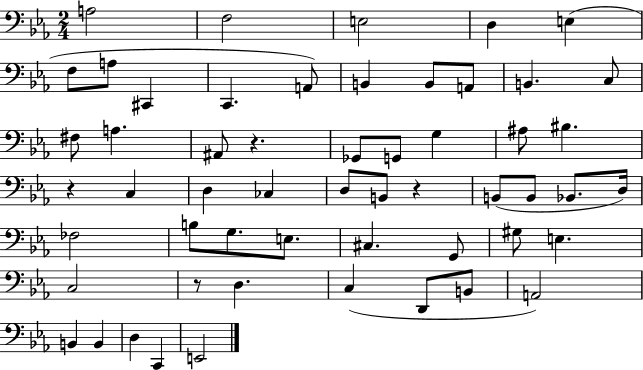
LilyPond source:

{
  \clef bass
  \numericTimeSignature
  \time 2/4
  \key ees \major
  a2 | f2 | e2 | d4 e4( | \break f8 a8 cis,4 | c,4. a,8) | b,4 b,8 a,8 | b,4. c8 | \break fis8 a4. | ais,8 r4. | ges,8 g,8 g4 | ais8 bis4. | \break r4 c4 | d4 ces4 | d8 b,8 r4 | b,8( b,8 bes,8. d16) | \break fes2 | b8 g8. e8. | cis4. g,8 | gis8 e4. | \break c2 | r8 d4. | c4( d,8 b,8 | a,2) | \break b,4 b,4 | d4 c,4 | e,2 | \bar "|."
}